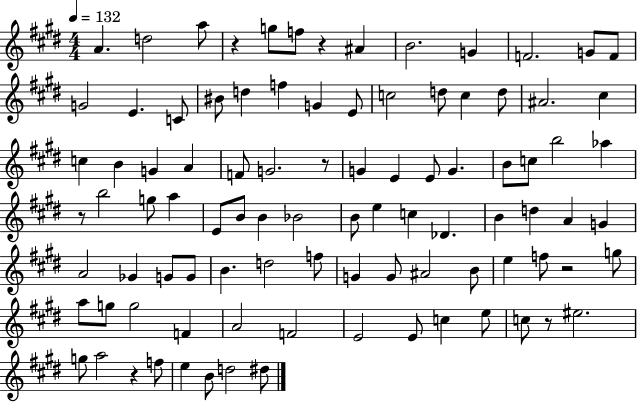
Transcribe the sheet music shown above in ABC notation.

X:1
T:
M:4/4
L:1/8
Q:1/4=132
K:E
A3 =d4 a | z2 =g =f z2 ^A2 | B6 =G2 | =F6 =G =F |
=G4 E3 =C | ^B =d2 =f2 =G2 E | =c4 =d =c2 =d | ^A6 c2 |
=c2 B2 =G2 A2 | =F =G6 z | =G2 E2 E =G3 | B =c b4 _a2 |
z b4 =g a2 | E B B2 _B4 | B e2 =c2 _D3 | B2 =d2 A2 =G2 |
A4 _G2 =G =G | B3 =d4 =f | =G2 =G ^A4 B | e2 =f z4 =g |
a =g =g4 =F2 | A4 =F4 | E4 E =c2 e | =c z ^e6 |
=g a4 z2 =f | e2 B =d4 ^d |]